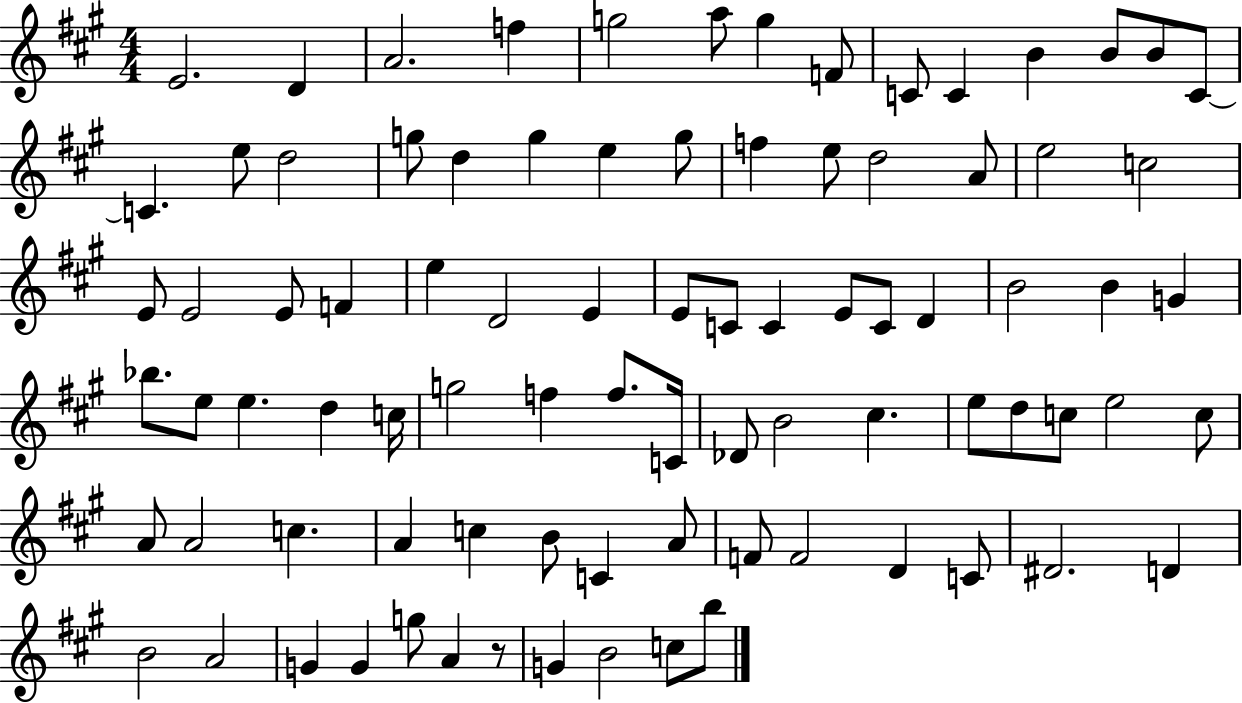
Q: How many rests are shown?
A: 1